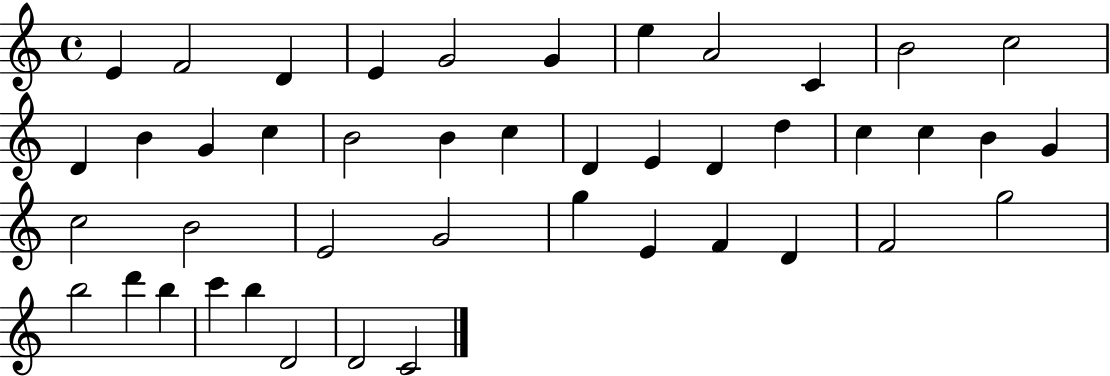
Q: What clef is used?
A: treble